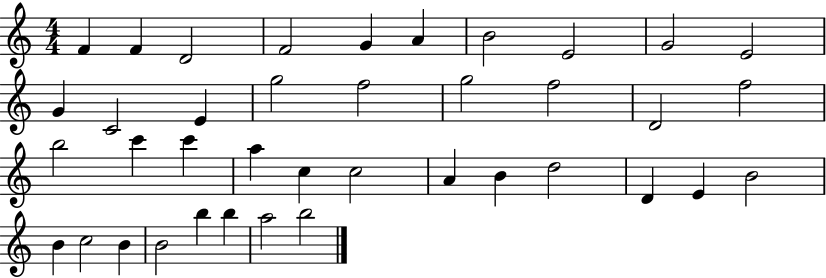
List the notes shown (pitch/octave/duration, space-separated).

F4/q F4/q D4/h F4/h G4/q A4/q B4/h E4/h G4/h E4/h G4/q C4/h E4/q G5/h F5/h G5/h F5/h D4/h F5/h B5/h C6/q C6/q A5/q C5/q C5/h A4/q B4/q D5/h D4/q E4/q B4/h B4/q C5/h B4/q B4/h B5/q B5/q A5/h B5/h